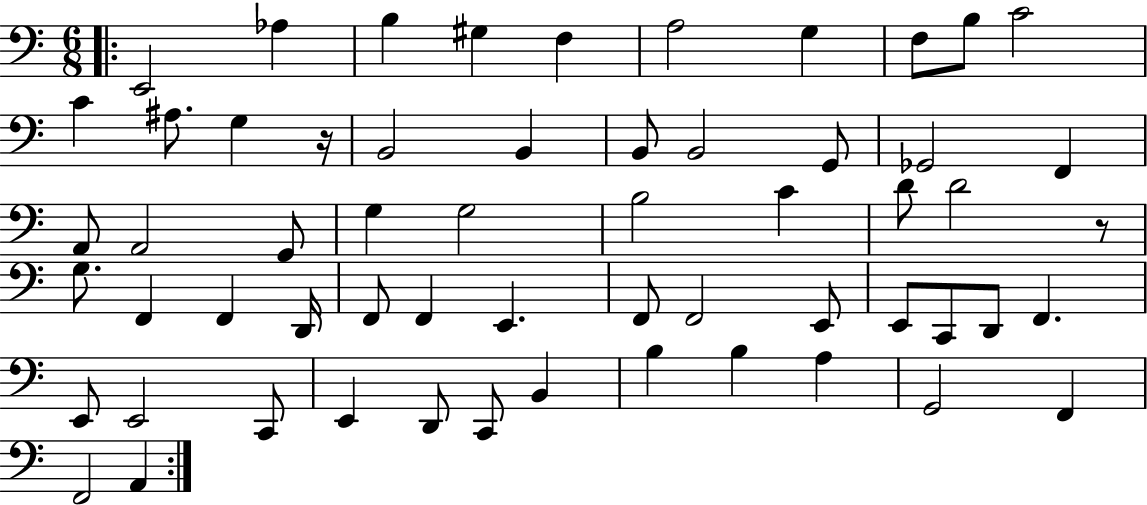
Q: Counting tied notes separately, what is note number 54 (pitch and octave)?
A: G2